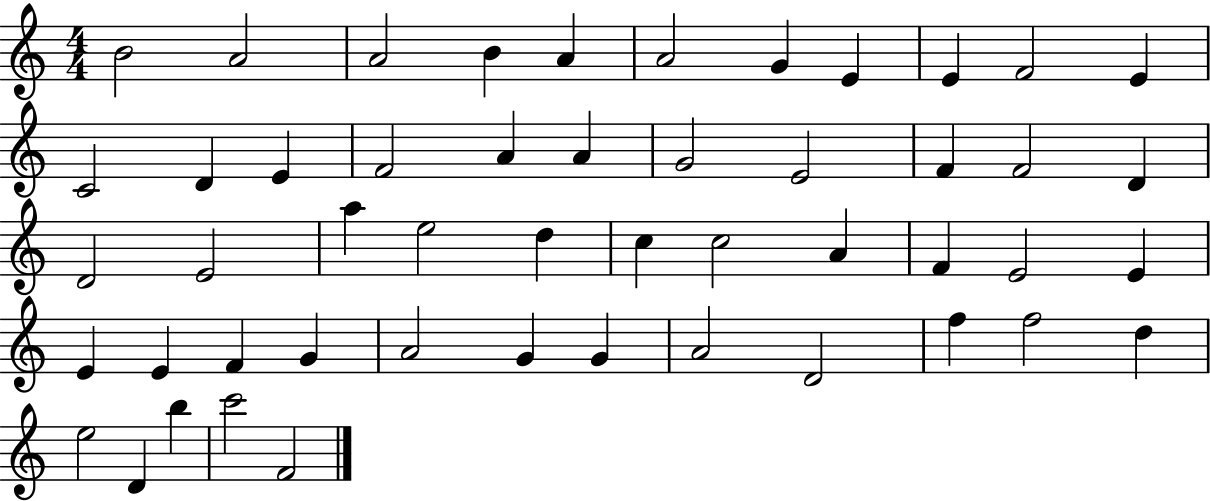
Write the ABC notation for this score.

X:1
T:
M:4/4
L:1/8
K:C
B4 A4 | A4 B2 A2 | A4 G2 E2 | E2 F4 E2 |
C4 D2 E2 | F4 A2 A2 | G4 E4 | F2 F4 D2 |
D4 E4 | a2 e4 d2 | c2 c4 A2 | F2 E4 E2 |
E2 E2 F2 G2 | A4 G2 G2 | A4 D4 | f2 f4 d2 |
e4 D2 b2 | c'4 F4 |]